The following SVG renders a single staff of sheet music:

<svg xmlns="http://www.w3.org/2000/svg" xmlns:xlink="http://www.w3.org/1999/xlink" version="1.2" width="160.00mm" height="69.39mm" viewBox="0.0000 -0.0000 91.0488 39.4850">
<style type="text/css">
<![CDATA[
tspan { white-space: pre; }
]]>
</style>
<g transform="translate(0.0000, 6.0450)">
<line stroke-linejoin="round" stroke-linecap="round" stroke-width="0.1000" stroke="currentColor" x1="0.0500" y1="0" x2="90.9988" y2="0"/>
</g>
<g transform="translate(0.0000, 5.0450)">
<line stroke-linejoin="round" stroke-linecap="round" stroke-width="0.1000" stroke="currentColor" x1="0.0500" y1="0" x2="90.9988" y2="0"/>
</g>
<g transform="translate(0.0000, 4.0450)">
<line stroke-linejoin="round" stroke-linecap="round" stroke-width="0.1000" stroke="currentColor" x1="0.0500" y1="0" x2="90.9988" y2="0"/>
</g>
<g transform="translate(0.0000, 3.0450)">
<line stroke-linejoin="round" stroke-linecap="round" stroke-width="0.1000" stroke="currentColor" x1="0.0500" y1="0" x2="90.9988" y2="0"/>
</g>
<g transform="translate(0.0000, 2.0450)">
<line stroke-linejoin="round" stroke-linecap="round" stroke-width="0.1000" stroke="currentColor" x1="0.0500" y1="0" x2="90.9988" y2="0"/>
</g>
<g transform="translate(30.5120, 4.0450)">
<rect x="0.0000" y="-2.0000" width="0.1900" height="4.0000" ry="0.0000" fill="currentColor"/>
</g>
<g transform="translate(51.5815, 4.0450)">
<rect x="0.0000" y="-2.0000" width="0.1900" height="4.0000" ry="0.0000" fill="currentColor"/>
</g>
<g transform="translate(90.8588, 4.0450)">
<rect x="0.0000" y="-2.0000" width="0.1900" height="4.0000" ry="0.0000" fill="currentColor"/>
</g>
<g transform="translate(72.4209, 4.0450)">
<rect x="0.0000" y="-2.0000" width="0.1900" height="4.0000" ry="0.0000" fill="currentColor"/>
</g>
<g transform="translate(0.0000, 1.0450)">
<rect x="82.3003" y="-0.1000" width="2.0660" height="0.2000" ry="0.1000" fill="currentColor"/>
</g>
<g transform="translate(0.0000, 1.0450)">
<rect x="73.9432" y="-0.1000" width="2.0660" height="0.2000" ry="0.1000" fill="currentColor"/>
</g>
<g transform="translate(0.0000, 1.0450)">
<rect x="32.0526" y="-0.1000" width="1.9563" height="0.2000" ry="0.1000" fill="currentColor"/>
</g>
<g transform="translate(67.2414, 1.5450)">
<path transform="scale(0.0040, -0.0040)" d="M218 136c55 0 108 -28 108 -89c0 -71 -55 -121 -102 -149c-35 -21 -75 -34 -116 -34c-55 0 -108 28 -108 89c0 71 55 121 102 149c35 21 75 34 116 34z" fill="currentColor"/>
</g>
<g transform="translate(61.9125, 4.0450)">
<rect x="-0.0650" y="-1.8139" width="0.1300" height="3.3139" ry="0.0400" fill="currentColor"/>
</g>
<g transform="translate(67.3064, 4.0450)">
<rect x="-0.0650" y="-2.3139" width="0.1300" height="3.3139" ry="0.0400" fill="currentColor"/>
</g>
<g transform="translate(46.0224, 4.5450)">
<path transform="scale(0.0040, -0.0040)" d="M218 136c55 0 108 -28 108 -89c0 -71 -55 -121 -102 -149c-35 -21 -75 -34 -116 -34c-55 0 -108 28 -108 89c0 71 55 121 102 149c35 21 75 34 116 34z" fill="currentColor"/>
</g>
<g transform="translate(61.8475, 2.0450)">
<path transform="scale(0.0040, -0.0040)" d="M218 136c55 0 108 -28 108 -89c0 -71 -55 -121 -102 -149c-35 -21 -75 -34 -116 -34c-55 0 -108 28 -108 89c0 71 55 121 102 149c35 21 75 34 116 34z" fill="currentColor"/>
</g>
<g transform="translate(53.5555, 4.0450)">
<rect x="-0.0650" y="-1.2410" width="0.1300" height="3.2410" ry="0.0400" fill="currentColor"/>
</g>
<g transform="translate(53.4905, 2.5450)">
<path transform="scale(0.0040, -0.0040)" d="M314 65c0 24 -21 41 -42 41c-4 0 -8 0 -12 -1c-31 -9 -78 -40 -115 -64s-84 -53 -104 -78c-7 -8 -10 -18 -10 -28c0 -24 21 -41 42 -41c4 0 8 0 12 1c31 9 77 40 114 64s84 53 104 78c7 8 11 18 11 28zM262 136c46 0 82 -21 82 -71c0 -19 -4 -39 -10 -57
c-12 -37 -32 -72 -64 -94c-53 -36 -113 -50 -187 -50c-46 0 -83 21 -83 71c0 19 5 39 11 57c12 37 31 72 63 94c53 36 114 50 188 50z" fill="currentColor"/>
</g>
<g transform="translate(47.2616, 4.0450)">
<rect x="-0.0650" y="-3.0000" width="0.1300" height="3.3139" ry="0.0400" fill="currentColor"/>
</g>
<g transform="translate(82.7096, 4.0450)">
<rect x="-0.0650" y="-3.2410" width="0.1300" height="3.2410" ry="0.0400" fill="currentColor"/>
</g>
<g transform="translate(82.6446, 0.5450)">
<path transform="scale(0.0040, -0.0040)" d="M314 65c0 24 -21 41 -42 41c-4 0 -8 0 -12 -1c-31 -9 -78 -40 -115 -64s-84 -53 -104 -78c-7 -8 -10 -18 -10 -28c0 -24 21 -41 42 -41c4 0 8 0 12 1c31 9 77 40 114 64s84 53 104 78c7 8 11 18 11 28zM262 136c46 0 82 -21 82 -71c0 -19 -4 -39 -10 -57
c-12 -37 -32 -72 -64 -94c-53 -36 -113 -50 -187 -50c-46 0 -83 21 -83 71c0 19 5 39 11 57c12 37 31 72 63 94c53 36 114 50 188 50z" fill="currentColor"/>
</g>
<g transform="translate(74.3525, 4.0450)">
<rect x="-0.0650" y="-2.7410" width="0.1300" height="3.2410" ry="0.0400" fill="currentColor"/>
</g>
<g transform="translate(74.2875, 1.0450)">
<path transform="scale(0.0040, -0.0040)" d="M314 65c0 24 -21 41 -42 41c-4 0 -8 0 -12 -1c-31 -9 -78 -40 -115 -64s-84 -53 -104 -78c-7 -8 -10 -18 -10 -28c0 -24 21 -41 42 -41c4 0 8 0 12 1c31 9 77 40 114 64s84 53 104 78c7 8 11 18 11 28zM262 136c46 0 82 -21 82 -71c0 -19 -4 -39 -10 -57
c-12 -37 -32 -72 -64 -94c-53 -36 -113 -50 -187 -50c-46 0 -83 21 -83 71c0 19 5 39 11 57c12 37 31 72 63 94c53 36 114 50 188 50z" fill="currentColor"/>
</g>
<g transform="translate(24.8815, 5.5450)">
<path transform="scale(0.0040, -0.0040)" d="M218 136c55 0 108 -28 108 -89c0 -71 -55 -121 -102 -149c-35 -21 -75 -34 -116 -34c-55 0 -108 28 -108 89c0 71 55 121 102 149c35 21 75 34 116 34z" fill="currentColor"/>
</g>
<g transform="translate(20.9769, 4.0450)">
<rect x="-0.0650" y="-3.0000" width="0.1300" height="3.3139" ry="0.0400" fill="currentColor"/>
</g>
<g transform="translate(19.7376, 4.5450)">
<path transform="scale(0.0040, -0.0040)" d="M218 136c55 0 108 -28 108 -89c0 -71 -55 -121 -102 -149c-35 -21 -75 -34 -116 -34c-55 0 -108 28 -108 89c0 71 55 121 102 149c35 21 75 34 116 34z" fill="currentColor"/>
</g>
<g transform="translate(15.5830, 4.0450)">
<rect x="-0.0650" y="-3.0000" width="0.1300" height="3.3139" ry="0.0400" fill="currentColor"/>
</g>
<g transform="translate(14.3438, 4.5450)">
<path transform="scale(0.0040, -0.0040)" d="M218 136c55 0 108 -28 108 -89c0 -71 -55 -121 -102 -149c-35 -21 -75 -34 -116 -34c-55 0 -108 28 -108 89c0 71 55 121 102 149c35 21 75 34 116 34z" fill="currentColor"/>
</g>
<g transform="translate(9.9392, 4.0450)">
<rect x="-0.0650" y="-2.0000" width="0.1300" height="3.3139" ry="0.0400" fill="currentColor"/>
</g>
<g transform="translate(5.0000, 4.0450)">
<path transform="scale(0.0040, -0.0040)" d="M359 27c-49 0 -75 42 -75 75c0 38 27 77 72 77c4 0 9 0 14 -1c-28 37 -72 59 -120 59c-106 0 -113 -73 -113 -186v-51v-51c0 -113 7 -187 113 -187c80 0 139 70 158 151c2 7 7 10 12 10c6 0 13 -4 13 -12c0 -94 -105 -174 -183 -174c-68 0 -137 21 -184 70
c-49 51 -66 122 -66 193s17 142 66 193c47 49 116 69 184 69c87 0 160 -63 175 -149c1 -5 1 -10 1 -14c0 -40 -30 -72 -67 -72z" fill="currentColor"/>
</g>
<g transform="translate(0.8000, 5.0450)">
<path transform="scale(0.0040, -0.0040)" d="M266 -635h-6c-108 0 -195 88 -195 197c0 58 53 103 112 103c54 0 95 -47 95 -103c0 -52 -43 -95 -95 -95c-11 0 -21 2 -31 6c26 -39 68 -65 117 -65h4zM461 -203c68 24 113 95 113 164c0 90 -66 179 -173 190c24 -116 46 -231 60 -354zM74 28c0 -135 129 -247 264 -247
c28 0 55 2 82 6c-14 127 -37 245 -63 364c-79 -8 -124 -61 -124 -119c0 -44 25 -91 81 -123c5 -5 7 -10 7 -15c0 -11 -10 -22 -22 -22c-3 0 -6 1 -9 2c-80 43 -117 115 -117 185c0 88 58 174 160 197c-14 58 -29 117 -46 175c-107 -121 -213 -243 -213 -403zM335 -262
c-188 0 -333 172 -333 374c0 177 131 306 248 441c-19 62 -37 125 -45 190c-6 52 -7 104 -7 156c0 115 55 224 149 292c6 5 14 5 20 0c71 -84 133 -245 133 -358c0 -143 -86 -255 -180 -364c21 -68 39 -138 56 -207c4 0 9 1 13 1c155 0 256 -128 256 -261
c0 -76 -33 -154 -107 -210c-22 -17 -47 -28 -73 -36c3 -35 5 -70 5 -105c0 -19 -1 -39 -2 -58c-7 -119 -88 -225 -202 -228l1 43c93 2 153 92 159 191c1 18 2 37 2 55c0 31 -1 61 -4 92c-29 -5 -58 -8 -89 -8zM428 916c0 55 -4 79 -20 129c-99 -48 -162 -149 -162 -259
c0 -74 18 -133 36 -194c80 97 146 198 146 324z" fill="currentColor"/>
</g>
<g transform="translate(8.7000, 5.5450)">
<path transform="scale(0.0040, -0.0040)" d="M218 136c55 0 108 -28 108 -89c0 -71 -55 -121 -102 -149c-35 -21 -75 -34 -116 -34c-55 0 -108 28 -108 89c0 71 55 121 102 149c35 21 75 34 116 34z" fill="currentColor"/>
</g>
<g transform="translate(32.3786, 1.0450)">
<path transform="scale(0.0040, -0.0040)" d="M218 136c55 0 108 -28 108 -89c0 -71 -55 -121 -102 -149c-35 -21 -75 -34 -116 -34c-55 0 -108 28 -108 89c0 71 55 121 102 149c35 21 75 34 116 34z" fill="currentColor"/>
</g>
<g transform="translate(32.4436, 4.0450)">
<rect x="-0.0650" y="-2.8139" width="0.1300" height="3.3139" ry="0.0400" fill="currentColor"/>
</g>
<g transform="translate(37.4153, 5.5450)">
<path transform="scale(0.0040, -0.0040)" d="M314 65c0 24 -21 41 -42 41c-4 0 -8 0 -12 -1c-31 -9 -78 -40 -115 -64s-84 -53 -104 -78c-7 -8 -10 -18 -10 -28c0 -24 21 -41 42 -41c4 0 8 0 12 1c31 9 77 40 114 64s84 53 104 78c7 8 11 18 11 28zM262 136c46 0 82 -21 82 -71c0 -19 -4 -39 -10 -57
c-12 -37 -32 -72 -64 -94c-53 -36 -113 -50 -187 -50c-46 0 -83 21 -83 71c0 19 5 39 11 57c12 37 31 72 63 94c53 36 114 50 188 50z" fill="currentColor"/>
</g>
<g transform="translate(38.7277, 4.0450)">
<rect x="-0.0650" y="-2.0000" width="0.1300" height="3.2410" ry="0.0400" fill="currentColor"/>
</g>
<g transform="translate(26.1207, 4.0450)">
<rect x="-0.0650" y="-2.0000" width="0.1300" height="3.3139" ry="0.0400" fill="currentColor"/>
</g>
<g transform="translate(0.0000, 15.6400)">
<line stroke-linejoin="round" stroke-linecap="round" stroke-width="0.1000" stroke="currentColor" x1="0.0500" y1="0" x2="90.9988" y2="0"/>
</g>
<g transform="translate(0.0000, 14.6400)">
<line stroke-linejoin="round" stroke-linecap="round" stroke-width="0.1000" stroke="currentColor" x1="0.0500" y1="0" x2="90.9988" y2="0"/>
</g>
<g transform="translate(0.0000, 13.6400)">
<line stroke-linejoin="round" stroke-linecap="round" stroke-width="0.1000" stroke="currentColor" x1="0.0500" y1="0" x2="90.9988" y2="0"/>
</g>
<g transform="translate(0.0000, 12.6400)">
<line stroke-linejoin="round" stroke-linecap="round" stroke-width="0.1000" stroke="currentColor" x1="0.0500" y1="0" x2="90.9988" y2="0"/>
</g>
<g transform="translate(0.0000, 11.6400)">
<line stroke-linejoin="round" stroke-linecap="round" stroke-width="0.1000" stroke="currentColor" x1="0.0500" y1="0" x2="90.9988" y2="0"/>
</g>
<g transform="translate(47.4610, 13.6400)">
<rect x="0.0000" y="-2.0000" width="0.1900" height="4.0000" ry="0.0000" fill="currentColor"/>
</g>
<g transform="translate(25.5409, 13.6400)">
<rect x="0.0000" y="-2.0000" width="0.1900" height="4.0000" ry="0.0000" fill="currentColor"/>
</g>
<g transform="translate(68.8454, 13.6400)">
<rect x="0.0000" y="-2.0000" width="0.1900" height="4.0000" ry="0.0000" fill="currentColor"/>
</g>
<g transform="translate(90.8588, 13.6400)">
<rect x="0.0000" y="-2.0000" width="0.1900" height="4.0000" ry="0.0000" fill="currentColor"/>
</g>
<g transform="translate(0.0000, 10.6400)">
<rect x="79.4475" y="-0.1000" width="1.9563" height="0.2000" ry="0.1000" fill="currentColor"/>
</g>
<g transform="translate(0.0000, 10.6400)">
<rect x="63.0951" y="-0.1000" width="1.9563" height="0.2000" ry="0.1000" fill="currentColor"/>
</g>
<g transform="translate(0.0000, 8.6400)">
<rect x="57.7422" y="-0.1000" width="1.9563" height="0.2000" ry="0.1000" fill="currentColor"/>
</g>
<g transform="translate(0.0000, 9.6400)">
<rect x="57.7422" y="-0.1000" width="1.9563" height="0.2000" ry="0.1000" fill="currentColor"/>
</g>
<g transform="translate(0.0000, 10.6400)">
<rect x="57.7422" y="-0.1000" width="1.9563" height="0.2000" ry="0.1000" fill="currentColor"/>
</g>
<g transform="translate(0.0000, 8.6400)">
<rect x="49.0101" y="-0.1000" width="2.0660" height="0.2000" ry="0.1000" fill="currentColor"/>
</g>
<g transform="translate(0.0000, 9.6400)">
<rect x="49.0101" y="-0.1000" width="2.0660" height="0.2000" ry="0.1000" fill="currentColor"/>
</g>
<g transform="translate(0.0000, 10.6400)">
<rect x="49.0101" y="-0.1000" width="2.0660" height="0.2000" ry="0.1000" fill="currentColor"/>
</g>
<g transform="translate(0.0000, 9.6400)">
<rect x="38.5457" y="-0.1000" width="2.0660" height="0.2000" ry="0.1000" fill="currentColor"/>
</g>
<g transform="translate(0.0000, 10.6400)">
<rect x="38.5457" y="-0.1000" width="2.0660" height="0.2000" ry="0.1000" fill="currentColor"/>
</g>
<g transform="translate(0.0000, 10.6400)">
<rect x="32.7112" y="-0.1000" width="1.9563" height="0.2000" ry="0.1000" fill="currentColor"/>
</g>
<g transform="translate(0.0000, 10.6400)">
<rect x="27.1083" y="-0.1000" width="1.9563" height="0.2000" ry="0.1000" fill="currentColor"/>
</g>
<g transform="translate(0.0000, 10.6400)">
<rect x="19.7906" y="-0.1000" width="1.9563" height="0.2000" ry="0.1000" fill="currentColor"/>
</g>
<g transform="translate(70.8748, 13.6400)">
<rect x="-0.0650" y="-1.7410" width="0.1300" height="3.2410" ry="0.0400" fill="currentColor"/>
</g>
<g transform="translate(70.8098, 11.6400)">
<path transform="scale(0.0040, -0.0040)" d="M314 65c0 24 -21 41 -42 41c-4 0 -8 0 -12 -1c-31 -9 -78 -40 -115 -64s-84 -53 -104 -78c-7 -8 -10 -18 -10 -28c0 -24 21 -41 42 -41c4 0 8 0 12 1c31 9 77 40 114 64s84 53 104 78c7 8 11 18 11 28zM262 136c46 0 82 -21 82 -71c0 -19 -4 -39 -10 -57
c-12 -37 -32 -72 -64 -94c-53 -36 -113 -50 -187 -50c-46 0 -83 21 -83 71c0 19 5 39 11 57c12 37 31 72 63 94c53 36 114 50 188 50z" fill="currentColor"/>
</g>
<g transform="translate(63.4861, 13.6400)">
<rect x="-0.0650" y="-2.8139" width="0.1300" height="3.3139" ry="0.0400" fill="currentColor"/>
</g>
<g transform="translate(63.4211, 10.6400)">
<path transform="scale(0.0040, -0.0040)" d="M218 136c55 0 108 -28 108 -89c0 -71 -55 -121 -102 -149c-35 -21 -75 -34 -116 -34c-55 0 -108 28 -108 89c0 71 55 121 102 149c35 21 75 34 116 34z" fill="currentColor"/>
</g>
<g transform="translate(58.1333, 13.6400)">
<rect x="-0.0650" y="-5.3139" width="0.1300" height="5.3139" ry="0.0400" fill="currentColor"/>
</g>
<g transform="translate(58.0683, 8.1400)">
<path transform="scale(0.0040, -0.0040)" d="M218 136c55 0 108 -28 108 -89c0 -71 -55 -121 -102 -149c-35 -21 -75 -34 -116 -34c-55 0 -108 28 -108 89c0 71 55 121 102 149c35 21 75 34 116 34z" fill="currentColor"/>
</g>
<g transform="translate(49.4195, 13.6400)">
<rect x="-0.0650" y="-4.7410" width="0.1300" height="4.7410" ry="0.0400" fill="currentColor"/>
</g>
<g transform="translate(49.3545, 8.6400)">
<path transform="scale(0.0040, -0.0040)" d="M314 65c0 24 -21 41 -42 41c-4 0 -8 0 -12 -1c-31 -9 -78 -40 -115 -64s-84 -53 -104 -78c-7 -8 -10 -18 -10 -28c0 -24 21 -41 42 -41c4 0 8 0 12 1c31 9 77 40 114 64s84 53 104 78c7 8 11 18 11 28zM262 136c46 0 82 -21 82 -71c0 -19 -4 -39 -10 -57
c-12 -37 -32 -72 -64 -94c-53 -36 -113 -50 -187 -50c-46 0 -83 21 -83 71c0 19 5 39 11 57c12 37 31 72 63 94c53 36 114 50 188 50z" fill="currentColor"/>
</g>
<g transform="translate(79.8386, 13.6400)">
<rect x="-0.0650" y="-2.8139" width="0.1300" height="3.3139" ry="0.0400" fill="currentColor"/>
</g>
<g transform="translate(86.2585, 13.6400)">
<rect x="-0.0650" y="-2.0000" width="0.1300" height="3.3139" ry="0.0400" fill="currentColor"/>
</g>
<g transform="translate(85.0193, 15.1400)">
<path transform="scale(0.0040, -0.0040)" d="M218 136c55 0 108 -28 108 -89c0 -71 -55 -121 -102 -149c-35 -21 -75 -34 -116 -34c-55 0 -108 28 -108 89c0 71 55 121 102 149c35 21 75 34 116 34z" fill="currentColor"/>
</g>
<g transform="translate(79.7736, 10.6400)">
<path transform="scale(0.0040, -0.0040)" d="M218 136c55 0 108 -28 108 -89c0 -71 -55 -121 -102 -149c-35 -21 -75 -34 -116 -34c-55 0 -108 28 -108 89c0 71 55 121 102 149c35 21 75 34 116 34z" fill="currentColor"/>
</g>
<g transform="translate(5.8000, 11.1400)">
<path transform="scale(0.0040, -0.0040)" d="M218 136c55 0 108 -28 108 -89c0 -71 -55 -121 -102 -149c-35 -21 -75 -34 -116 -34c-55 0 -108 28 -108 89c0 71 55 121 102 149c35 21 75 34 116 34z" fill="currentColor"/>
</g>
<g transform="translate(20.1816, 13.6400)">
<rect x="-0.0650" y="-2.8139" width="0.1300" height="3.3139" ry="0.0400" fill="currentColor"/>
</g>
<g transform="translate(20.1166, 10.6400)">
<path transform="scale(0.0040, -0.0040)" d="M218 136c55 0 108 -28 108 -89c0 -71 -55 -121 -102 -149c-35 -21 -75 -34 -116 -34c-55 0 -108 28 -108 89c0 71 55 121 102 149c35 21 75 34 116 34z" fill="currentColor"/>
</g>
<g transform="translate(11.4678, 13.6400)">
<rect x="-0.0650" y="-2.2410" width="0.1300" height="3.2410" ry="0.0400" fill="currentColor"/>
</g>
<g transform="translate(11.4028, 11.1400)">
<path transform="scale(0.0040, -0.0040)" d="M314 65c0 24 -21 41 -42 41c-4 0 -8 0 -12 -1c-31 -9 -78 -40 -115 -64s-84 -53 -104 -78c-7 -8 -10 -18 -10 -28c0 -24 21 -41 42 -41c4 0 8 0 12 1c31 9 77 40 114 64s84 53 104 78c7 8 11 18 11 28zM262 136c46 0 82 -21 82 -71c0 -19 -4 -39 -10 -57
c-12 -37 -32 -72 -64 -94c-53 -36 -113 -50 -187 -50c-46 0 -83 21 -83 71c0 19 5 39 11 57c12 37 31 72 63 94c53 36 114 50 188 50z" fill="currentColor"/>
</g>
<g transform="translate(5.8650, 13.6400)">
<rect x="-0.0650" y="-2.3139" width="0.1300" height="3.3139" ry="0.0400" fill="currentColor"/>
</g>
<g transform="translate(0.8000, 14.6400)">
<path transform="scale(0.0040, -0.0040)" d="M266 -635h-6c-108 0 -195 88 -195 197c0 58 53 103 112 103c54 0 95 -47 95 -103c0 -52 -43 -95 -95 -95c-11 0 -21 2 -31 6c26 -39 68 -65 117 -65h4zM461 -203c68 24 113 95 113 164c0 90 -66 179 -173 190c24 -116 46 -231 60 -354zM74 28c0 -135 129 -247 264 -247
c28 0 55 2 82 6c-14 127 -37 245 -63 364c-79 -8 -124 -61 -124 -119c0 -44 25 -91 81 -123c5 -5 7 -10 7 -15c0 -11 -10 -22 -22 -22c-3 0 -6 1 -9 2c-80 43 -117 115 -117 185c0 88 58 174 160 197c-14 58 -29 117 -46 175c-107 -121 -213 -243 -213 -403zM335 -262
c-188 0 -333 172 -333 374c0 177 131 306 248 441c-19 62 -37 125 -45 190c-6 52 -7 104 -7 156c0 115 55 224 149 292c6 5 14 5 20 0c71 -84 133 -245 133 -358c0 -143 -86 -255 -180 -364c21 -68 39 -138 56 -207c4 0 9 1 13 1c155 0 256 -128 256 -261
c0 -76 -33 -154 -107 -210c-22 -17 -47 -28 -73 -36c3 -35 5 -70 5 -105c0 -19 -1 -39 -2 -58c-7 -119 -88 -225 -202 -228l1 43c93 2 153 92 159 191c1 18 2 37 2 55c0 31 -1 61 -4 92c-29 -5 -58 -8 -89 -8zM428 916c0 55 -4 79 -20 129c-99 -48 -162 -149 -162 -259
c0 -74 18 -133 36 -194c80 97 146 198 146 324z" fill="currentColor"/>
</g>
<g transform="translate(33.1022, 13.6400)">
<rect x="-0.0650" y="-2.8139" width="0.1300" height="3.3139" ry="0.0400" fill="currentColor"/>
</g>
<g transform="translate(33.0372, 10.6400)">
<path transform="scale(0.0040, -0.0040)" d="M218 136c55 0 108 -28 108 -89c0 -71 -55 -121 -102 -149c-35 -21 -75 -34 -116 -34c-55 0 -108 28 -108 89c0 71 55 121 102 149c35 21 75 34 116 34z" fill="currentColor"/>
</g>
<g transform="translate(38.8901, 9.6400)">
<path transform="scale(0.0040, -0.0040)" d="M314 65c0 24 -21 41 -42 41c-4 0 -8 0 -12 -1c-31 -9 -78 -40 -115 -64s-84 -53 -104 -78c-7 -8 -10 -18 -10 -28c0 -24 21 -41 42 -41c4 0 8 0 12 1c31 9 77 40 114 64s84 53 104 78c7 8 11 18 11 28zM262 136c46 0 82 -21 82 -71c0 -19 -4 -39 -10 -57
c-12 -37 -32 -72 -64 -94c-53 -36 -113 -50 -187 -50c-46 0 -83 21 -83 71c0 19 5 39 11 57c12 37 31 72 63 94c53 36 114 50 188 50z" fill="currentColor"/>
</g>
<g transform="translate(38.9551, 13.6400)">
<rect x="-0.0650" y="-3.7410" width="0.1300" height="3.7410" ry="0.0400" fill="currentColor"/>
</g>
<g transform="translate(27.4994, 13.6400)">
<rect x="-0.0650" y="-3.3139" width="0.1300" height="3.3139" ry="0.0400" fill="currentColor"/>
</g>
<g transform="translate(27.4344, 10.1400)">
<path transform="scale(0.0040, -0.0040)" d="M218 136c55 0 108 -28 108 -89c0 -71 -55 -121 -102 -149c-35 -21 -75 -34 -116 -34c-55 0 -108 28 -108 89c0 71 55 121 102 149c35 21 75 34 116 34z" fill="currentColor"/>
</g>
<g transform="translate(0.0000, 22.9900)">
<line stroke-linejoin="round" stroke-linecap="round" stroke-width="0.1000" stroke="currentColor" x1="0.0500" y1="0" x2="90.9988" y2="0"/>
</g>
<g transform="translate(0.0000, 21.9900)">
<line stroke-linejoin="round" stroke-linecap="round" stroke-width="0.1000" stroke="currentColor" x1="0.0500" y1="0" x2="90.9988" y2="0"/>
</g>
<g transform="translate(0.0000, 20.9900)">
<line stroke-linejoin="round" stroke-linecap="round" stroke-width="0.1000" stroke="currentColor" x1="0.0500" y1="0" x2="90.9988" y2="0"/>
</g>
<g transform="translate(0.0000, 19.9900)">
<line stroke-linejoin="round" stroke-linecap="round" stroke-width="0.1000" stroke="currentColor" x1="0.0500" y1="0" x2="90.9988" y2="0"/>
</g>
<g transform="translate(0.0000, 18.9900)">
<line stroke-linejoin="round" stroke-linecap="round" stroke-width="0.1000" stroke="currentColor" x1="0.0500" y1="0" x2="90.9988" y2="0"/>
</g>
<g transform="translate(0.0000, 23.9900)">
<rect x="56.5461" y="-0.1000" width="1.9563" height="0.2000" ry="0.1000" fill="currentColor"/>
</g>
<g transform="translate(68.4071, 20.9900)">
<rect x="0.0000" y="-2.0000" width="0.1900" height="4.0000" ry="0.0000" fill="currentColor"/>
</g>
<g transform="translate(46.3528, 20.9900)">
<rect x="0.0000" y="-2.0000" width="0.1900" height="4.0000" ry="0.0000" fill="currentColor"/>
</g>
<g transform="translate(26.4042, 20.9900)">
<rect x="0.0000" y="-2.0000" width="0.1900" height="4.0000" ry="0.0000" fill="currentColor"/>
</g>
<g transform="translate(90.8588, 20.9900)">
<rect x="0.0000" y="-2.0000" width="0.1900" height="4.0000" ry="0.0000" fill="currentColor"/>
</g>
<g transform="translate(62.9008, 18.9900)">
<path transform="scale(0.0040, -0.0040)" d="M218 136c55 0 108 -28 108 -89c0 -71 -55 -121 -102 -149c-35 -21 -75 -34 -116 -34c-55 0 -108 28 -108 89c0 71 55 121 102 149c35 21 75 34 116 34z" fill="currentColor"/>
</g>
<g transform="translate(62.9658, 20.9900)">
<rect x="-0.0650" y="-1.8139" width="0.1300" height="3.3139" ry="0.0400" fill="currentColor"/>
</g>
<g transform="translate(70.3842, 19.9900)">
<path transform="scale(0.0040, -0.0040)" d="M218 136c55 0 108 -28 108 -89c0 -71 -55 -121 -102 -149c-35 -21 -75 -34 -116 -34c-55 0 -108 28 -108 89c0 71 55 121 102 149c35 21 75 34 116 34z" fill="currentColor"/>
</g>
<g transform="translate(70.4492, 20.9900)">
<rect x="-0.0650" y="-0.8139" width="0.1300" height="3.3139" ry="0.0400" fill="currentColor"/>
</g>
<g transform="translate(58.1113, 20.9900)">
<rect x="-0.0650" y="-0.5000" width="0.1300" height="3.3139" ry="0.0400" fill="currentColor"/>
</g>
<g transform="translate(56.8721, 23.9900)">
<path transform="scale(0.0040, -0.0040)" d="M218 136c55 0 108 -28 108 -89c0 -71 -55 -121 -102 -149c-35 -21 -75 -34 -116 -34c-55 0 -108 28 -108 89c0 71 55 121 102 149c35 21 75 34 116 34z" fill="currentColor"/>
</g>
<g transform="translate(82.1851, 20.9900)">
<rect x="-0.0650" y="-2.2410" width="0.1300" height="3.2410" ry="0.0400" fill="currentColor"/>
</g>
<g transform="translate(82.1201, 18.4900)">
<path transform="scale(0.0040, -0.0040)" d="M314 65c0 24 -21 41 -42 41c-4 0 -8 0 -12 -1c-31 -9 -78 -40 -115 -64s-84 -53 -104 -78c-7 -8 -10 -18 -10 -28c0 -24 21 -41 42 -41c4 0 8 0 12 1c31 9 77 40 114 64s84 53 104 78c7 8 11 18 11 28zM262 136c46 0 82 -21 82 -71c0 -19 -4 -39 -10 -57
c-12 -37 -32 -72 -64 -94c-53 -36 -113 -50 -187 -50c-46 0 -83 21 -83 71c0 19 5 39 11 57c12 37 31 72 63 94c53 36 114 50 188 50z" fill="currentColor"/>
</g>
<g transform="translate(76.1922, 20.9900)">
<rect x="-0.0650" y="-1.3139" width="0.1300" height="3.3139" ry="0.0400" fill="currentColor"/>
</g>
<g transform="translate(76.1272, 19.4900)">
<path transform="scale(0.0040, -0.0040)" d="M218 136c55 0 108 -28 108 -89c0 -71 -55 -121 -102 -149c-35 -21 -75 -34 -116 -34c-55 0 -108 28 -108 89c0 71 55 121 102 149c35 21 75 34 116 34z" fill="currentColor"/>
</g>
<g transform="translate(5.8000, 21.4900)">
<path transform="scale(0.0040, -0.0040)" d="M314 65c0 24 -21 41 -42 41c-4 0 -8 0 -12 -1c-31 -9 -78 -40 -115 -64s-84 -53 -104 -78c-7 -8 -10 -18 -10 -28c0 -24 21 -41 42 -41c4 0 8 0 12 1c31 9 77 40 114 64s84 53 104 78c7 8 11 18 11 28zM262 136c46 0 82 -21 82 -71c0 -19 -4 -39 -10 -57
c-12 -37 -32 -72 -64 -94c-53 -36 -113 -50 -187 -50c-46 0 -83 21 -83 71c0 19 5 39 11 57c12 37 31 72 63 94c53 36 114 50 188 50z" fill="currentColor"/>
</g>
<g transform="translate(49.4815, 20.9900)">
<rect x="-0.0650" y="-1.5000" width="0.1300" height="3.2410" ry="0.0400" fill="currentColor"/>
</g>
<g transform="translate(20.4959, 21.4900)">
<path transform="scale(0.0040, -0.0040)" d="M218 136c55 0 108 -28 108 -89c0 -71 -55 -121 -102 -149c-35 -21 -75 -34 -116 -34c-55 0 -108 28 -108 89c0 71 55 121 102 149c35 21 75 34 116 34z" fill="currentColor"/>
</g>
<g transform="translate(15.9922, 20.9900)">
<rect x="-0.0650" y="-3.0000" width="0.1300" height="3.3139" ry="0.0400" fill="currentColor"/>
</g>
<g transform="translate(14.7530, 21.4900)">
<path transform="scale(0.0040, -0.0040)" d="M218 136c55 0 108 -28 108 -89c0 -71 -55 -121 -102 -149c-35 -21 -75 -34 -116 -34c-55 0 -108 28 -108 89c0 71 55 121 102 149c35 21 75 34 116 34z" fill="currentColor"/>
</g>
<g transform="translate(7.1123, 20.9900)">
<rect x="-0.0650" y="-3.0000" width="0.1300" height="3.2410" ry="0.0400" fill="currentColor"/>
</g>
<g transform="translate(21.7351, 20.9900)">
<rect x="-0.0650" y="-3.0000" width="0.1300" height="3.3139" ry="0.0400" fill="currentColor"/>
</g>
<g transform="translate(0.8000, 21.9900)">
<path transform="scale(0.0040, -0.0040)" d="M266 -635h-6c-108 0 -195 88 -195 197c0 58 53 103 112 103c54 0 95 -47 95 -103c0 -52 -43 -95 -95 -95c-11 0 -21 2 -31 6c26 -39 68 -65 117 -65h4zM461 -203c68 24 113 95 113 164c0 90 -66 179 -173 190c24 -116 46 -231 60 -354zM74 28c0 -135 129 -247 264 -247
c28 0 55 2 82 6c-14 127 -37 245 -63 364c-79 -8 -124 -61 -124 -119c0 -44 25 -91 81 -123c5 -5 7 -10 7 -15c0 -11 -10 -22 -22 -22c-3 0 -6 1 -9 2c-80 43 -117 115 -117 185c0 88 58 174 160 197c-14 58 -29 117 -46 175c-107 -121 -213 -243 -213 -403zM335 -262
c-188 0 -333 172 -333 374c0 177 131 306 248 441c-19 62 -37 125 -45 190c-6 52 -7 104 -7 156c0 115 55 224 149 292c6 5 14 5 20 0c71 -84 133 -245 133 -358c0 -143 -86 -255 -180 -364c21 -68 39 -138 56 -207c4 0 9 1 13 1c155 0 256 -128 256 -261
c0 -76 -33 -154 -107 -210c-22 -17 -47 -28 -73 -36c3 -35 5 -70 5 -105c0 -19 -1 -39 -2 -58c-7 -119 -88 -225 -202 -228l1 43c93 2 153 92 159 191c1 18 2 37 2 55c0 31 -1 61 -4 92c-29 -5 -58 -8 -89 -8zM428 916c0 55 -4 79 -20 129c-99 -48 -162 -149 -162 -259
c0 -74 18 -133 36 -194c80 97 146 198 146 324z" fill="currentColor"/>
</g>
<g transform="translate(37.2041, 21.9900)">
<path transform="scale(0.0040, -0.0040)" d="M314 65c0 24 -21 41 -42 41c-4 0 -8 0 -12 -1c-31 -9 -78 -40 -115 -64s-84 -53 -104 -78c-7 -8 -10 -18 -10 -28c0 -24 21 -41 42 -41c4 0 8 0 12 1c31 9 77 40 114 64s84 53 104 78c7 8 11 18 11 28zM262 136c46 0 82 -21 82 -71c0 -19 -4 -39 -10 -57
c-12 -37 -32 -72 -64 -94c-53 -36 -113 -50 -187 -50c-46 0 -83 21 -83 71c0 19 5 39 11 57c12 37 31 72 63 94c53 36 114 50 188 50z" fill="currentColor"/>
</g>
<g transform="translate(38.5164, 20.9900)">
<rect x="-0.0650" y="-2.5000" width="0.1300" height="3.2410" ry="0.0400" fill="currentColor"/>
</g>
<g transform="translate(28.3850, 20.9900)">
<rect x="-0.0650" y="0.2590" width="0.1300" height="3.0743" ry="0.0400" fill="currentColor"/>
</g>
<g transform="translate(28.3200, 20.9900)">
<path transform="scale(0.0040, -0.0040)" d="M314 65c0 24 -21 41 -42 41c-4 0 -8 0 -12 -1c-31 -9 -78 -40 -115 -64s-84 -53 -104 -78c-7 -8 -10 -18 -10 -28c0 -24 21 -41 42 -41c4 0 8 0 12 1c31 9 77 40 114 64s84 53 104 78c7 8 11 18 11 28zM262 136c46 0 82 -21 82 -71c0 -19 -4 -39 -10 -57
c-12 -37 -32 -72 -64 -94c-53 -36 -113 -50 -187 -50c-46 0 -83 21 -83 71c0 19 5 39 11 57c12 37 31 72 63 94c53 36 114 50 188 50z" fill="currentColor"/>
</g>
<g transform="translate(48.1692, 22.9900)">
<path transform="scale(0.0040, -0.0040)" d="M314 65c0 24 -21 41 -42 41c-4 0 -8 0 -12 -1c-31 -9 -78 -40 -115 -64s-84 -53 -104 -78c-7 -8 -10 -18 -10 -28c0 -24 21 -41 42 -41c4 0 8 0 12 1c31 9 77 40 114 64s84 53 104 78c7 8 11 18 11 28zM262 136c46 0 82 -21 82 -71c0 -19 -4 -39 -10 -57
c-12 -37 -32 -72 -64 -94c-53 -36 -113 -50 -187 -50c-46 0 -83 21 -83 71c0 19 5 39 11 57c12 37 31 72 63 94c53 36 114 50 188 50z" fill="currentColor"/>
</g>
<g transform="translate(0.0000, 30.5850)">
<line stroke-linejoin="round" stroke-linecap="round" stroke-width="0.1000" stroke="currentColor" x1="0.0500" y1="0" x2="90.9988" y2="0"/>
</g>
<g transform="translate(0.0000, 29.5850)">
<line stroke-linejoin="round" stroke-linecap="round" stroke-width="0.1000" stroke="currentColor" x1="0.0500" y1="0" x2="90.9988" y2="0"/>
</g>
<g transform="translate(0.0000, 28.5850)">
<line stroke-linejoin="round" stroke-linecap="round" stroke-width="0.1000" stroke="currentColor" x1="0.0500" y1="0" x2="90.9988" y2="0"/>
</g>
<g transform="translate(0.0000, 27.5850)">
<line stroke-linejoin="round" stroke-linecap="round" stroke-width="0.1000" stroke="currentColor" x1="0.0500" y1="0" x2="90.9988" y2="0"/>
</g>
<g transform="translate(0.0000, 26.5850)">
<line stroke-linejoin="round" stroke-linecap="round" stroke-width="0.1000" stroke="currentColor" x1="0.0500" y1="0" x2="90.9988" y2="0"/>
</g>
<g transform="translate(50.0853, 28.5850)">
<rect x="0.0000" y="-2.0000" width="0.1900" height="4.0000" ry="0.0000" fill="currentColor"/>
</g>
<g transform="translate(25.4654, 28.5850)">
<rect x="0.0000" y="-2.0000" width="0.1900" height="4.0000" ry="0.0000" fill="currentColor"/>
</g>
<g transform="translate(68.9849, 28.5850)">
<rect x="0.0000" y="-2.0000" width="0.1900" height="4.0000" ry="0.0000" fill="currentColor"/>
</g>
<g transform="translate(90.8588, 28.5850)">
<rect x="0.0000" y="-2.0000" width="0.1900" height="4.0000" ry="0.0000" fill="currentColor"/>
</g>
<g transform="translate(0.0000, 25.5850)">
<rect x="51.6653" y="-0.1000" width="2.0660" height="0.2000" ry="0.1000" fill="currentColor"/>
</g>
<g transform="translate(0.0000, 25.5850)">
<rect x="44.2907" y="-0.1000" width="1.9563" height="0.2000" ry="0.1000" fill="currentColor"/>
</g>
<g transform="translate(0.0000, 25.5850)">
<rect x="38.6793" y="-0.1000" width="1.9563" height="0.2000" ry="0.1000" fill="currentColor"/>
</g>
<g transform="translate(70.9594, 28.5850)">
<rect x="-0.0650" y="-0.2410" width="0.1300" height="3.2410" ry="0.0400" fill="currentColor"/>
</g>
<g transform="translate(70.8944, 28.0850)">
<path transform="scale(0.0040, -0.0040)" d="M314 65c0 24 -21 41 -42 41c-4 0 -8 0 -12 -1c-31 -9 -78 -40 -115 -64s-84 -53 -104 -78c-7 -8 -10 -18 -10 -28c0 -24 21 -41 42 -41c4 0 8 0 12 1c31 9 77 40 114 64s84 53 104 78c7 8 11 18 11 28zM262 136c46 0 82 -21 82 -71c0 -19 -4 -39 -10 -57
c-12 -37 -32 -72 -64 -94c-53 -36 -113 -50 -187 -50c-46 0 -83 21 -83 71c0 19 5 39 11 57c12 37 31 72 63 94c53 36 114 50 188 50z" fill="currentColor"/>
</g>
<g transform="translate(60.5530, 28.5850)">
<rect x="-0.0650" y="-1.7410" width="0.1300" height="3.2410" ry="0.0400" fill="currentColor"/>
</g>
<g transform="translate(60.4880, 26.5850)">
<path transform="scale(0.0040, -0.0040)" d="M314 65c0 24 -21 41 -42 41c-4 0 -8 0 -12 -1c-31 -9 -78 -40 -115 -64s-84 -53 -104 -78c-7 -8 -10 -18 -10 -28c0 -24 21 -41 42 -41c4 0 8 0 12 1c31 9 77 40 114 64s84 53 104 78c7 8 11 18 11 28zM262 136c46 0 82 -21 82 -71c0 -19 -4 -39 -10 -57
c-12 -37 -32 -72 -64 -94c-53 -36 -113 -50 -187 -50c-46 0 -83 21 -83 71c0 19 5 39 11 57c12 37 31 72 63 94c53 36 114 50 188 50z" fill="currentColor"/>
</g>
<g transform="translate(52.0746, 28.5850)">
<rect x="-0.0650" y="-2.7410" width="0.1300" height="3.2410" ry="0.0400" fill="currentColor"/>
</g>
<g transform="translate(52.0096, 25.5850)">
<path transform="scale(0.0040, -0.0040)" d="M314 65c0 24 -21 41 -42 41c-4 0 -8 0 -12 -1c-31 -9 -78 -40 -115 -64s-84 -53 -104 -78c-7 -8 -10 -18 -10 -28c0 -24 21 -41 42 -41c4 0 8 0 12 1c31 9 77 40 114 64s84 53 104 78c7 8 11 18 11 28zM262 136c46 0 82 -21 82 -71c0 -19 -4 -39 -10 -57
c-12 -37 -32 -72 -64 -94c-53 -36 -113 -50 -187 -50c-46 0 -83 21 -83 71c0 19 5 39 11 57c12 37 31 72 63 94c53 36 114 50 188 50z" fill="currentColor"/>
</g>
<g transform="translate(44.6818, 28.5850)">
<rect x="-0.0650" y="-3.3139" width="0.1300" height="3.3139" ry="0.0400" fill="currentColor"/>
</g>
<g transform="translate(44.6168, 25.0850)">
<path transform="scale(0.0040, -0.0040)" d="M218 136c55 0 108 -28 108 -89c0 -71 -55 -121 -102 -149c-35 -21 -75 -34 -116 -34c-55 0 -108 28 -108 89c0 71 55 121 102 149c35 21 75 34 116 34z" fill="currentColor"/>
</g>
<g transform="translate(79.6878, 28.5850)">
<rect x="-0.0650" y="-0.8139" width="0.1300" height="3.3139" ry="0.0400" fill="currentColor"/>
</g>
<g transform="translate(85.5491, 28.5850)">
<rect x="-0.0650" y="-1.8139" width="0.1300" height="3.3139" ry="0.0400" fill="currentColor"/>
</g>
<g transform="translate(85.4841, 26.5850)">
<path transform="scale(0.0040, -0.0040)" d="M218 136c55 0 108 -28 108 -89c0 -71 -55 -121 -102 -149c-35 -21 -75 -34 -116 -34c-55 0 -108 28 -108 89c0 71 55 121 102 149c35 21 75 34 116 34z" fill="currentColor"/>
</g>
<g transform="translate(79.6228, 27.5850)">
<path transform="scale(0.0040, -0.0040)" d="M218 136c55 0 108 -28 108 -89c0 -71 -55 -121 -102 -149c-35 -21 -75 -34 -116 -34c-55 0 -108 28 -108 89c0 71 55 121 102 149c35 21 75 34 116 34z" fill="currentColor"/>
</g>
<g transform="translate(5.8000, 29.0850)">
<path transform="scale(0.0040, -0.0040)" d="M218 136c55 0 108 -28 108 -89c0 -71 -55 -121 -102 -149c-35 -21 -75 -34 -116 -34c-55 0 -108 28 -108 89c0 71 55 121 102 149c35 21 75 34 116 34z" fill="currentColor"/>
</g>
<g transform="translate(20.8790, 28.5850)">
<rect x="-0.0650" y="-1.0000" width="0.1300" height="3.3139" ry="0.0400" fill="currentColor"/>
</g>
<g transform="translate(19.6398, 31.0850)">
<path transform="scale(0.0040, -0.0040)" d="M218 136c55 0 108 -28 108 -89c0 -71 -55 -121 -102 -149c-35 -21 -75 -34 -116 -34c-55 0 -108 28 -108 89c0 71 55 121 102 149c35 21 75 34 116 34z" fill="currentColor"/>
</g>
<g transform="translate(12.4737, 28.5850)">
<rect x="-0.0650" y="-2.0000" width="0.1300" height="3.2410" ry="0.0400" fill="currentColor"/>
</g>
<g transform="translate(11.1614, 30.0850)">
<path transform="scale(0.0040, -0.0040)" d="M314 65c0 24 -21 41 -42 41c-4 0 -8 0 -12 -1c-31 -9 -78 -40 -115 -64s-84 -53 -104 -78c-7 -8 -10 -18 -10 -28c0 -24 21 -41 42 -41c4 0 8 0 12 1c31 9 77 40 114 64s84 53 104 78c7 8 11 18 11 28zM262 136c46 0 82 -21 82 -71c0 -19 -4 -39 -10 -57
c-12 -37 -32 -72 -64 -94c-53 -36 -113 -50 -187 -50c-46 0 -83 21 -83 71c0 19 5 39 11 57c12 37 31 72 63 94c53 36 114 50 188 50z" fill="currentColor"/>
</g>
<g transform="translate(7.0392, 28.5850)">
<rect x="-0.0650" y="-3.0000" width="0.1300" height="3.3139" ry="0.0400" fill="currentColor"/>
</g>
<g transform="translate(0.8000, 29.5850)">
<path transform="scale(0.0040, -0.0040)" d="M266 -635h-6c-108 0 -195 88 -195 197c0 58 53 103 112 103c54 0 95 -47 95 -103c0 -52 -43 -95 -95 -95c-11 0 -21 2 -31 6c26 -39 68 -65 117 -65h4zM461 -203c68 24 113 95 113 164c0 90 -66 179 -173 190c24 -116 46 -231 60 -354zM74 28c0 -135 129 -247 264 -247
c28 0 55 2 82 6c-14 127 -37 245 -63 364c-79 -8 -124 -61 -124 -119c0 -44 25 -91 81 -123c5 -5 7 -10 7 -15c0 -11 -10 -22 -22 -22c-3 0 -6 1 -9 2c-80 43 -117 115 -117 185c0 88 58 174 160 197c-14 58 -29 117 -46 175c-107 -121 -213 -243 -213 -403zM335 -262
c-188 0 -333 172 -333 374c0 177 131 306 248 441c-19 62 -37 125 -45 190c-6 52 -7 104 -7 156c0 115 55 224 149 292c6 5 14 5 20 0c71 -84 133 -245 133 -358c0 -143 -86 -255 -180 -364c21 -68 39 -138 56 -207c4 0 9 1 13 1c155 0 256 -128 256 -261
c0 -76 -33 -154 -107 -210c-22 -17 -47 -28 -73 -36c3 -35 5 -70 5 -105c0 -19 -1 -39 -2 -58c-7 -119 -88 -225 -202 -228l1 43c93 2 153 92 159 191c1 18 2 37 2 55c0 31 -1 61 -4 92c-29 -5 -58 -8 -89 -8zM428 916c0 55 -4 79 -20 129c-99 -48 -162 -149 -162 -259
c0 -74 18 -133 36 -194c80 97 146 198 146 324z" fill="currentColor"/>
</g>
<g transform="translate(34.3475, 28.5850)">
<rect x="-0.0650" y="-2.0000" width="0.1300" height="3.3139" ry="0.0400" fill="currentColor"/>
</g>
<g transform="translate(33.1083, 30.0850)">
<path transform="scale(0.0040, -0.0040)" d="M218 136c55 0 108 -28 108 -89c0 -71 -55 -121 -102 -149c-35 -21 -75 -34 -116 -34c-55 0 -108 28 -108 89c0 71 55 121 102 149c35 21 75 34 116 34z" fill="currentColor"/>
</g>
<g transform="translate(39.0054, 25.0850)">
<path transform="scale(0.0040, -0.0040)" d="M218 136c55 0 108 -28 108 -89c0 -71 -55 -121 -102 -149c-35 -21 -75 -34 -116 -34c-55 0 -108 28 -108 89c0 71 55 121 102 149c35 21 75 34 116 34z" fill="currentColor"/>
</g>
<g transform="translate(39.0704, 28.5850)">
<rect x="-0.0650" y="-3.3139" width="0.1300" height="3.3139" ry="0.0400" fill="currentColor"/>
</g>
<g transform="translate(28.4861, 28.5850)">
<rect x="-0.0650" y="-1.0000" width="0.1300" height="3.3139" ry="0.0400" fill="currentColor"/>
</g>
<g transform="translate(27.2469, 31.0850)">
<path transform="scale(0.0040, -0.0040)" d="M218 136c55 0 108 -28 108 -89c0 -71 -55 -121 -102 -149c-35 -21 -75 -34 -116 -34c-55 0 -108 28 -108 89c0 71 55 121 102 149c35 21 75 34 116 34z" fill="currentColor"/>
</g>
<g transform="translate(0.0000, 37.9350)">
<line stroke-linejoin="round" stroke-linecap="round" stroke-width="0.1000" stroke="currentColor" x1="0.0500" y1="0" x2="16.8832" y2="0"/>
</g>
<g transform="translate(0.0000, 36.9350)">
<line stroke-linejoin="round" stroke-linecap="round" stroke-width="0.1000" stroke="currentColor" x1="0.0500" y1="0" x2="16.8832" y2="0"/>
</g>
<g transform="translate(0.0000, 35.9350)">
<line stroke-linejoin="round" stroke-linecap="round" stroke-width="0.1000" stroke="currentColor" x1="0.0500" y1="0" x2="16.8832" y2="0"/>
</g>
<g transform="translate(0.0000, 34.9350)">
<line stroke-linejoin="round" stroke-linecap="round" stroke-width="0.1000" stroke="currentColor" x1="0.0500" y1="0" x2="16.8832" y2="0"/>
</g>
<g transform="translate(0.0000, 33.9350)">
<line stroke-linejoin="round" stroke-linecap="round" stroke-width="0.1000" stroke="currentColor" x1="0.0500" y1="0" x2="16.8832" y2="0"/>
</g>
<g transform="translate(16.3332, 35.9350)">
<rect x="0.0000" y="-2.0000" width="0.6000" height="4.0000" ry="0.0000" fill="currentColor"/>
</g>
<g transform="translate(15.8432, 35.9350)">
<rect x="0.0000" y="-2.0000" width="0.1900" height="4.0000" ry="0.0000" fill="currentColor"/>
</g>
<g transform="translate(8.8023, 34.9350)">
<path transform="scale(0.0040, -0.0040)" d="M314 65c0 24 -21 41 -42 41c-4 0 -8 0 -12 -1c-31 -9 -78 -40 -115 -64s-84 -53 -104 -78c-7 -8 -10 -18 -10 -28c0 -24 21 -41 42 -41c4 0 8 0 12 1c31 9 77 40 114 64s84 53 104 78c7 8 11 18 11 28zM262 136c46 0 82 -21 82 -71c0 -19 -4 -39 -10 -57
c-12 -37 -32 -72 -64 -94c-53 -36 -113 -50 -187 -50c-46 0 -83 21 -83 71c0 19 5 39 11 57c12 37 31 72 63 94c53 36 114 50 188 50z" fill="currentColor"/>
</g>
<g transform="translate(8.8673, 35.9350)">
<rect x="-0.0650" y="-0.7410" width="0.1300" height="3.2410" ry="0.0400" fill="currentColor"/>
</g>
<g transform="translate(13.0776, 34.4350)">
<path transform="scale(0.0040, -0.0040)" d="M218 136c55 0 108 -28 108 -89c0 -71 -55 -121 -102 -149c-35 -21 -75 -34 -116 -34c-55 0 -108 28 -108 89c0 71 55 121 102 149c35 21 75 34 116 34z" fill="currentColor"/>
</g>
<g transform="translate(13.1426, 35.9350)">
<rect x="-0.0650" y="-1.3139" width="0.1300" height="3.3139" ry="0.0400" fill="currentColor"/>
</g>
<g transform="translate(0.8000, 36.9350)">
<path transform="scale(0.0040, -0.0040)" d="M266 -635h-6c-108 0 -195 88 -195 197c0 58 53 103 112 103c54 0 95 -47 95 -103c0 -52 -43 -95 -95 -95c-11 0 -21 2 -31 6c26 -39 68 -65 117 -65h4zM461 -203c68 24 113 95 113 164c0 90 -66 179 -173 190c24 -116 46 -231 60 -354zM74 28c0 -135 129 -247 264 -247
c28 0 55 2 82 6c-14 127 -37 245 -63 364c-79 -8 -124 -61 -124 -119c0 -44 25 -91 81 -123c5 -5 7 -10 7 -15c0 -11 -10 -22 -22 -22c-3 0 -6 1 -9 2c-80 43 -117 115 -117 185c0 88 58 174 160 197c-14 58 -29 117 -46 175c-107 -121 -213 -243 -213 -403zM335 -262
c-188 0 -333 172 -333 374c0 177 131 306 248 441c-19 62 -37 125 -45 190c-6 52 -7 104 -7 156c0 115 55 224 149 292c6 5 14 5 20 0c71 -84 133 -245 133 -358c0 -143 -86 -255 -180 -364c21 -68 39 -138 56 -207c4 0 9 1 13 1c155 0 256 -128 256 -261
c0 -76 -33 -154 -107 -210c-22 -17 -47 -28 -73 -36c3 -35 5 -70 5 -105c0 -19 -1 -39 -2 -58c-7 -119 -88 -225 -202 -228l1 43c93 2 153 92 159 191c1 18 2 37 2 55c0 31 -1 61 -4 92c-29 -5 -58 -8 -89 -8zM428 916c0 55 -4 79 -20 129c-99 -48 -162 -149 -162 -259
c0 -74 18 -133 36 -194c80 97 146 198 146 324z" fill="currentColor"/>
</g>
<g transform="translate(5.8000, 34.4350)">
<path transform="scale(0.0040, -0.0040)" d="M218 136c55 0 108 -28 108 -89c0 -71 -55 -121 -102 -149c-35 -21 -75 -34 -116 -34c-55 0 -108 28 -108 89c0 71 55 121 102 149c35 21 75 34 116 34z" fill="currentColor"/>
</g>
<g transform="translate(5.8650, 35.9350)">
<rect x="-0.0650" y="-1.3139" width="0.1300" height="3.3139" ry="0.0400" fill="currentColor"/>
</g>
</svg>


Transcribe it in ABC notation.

X:1
T:
M:C
L:1/8
K:C
F2 A2 A2 F2 | a2 F4 A2 | e4 f2 g2 | a4 b4 |
g2 g4 a2 | b2 a2 c'4 | e'4 f'2 a2 | f4 a2 F2 |
A4 A2 A2 | B4 G4 | E4 C2 f2 | d2 e2 g4 |
A2 F4 D2 | D2 F2 b2 b2 | a4 f4 | c4 d2 f2 |
e2 d4 e2 |]